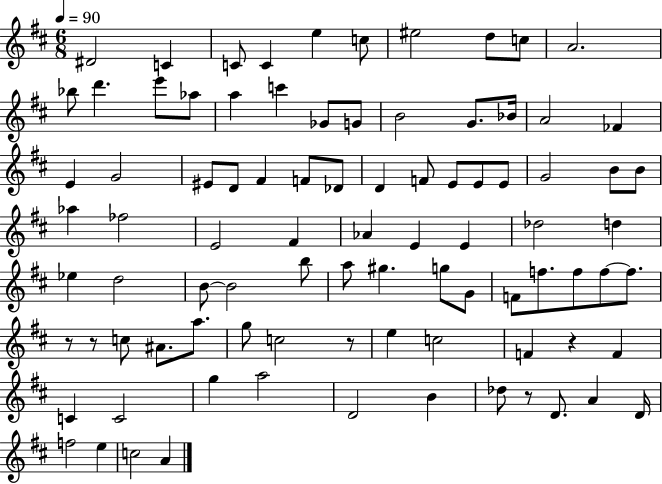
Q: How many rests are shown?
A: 5